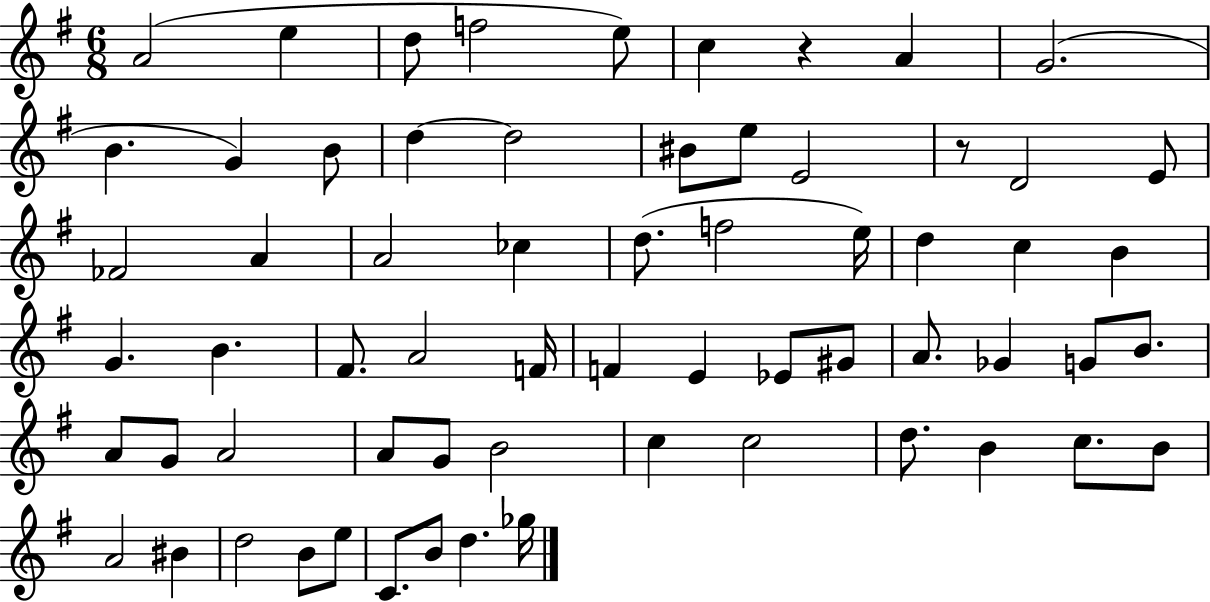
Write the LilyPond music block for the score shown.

{
  \clef treble
  \numericTimeSignature
  \time 6/8
  \key g \major
  a'2( e''4 | d''8 f''2 e''8) | c''4 r4 a'4 | g'2.( | \break b'4. g'4) b'8 | d''4~ d''2 | bis'8 e''8 e'2 | r8 d'2 e'8 | \break fes'2 a'4 | a'2 ces''4 | d''8.( f''2 e''16) | d''4 c''4 b'4 | \break g'4. b'4. | fis'8. a'2 f'16 | f'4 e'4 ees'8 gis'8 | a'8. ges'4 g'8 b'8. | \break a'8 g'8 a'2 | a'8 g'8 b'2 | c''4 c''2 | d''8. b'4 c''8. b'8 | \break a'2 bis'4 | d''2 b'8 e''8 | c'8. b'8 d''4. ges''16 | \bar "|."
}